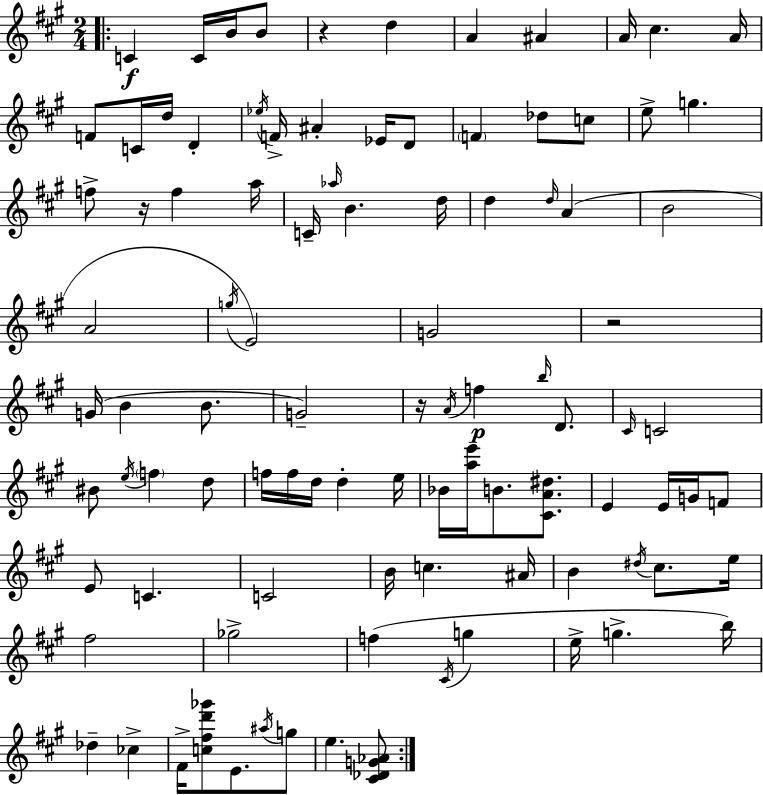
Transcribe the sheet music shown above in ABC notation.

X:1
T:
M:2/4
L:1/8
K:A
|: !f!=C2 =C/2 B/2 B | z2 d2 | A2 ^A2 | A/2 c3 A/2 |
=F =C/2 d/2 .D2 | {/_e/2} !accent!=F/2 .^A2 _E/2 D | =F2 _d =c | !accent!e =g3 |
!accent!=f z/2 =f2 a/2 | !tenuto!=C/2 {_a/2} B3 d/2 | d2 {d/2} (A2 | B4 |
A4 | {/=g/2} E4) | =G4 | z4 |
(=G/2 B2 B3/2 | !tenuto!=G4) | z/2 {/A/2} !p!=f2 {b/2} D3/2 | {C/2} =C4 |
^B {/e/2} =f2 d | =f/2 =f/2 d/2 .d2 e/2 | _B/2 [ae']/2 =B3/2 [CA^d]3/2 | E2 E/2 =G/2 =F |
E =C3 | =C4 | B/2 =c3 ^A/2 | B2 {/^d/2} c3/2 e/2 |
f4 | !accent!_g4 | (=f2 {/C/2} =g2 | !accent!e/2 !accent!=g3 b/2) |
!tenuto!_d2 !accent!_c2 | !accent!F/2 [=cfd'_g'] E3/2 {/^a/2} =g | e3 [C_D=G_A] :|